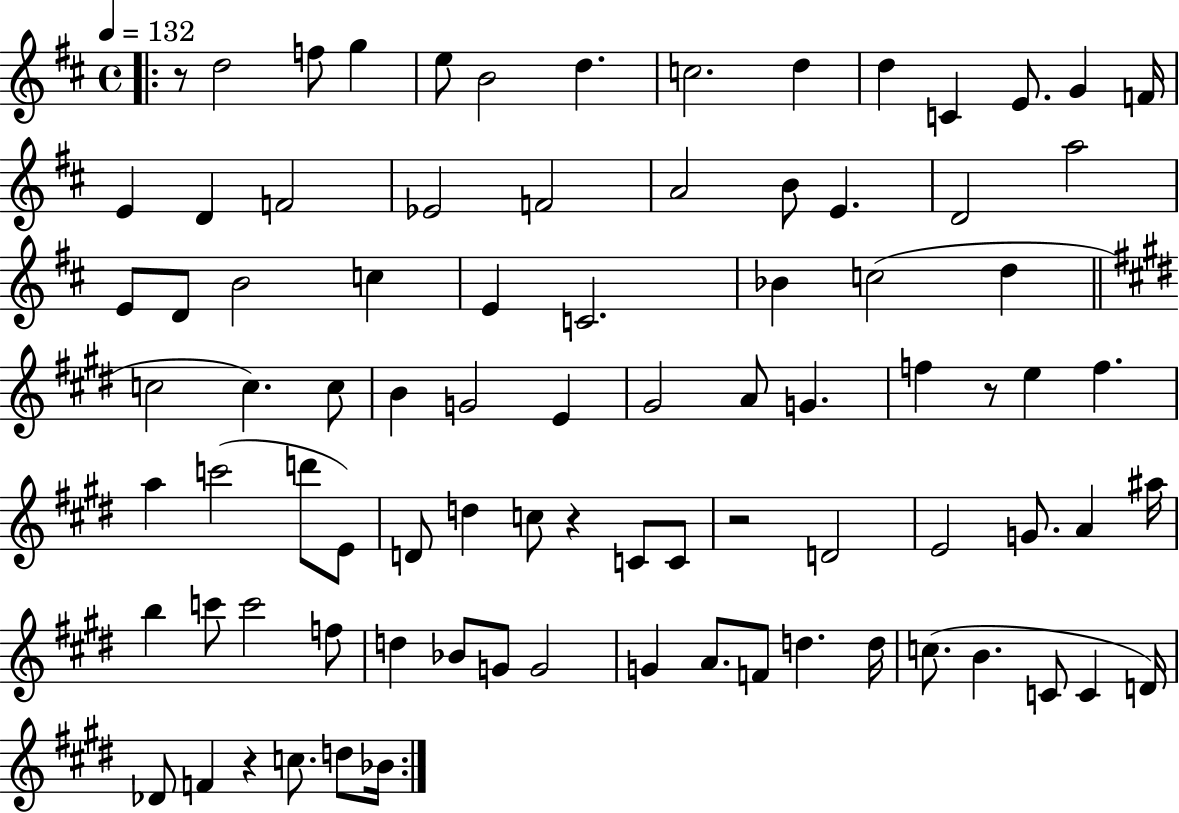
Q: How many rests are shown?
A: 5